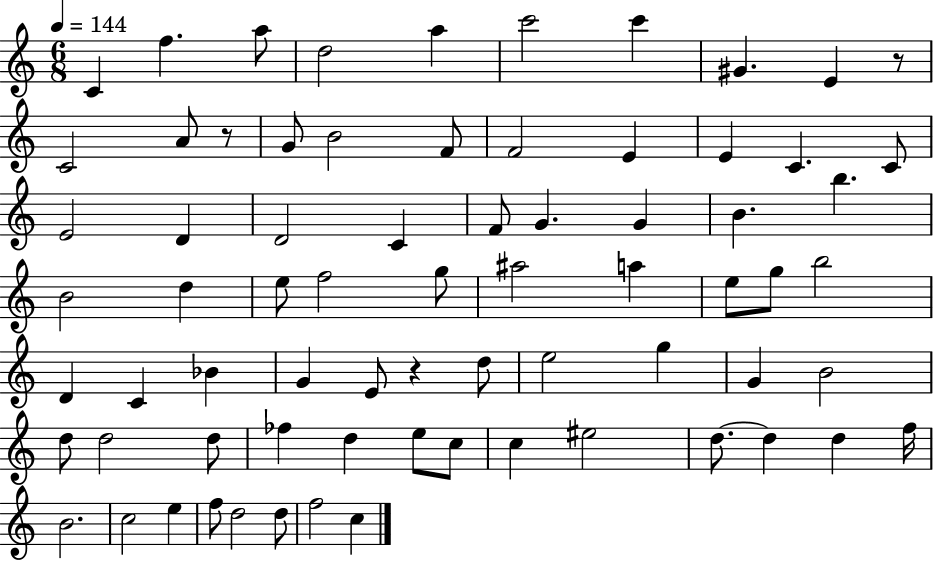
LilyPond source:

{
  \clef treble
  \numericTimeSignature
  \time 6/8
  \key c \major
  \tempo 4 = 144
  c'4 f''4. a''8 | d''2 a''4 | c'''2 c'''4 | gis'4. e'4 r8 | \break c'2 a'8 r8 | g'8 b'2 f'8 | f'2 e'4 | e'4 c'4. c'8 | \break e'2 d'4 | d'2 c'4 | f'8 g'4. g'4 | b'4. b''4. | \break b'2 d''4 | e''8 f''2 g''8 | ais''2 a''4 | e''8 g''8 b''2 | \break d'4 c'4 bes'4 | g'4 e'8 r4 d''8 | e''2 g''4 | g'4 b'2 | \break d''8 d''2 d''8 | fes''4 d''4 e''8 c''8 | c''4 eis''2 | d''8.~ d''4 d''4 f''16 | \break b'2. | c''2 e''4 | f''8 d''2 d''8 | f''2 c''4 | \break \bar "|."
}